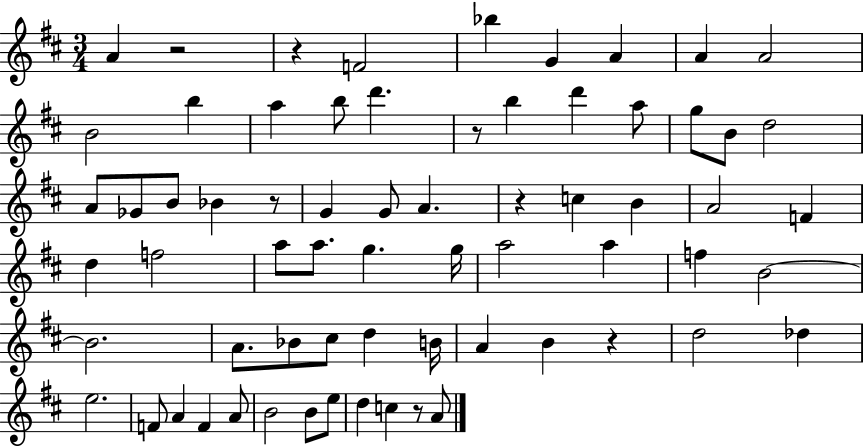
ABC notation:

X:1
T:
M:3/4
L:1/8
K:D
A2 z4 | z2 =F4 | _b2 G2 A2 | A2 A4 |
B4 b2 | a2 b d'3 | z b2 d'2 a | g B d4 |
A _G B _B2 z | G2 G A3 | z2 =c2 B2 | A4 =F2 |
d2 =f4 | a a3/2 g3 g/2 | a4 a2 | =f2 B4- |
B6 | A3/2 _B c d2 =B/2 | A2 B2 z2 | d4 _d2 |
e6 | =F A2 =F2 A | B4 B e | d2 =c2 z A |]